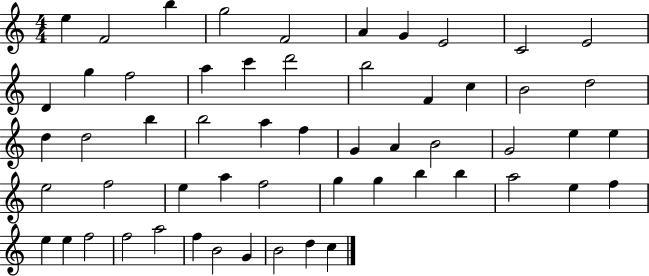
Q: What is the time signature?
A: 4/4